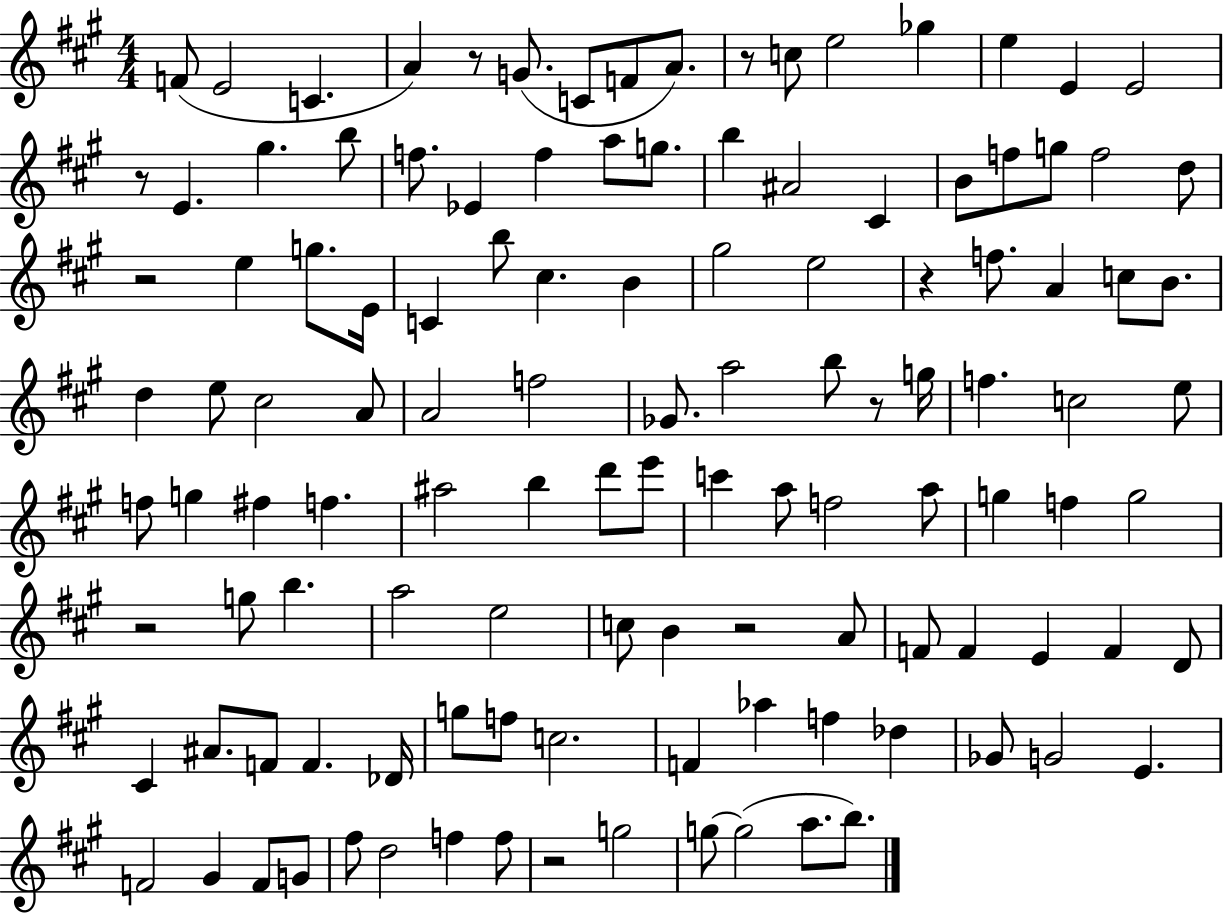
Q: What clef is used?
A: treble